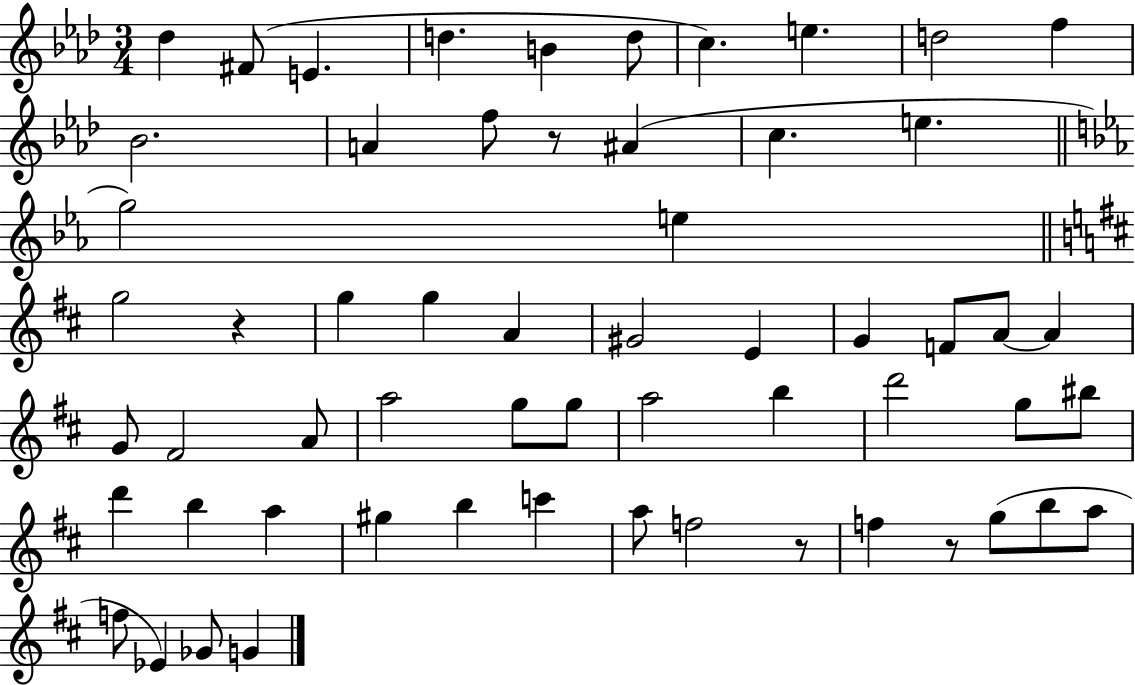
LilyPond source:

{
  \clef treble
  \numericTimeSignature
  \time 3/4
  \key aes \major
  des''4 fis'8( e'4. | d''4. b'4 d''8 | c''4.) e''4. | d''2 f''4 | \break bes'2. | a'4 f''8 r8 ais'4( | c''4. e''4. | \bar "||" \break \key ees \major g''2) e''4 | \bar "||" \break \key d \major g''2 r4 | g''4 g''4 a'4 | gis'2 e'4 | g'4 f'8 a'8~ a'4 | \break g'8 fis'2 a'8 | a''2 g''8 g''8 | a''2 b''4 | d'''2 g''8 bis''8 | \break d'''4 b''4 a''4 | gis''4 b''4 c'''4 | a''8 f''2 r8 | f''4 r8 g''8( b''8 a''8 | \break f''8 ees'4) ges'8 g'4 | \bar "|."
}